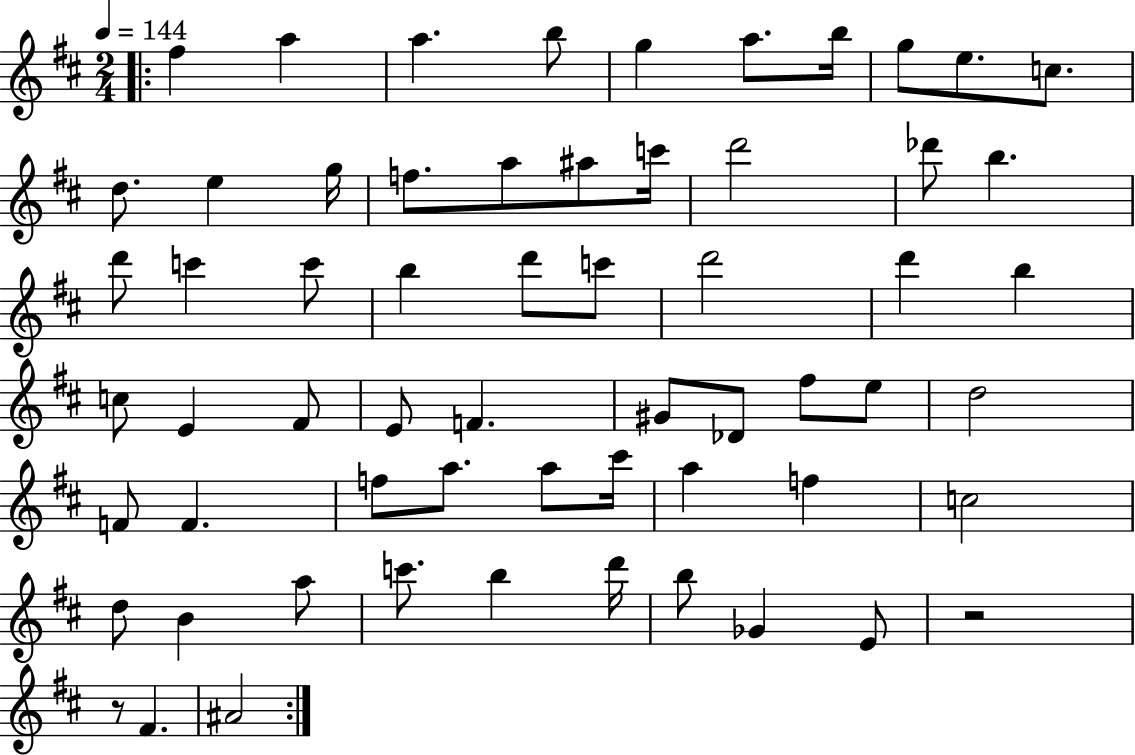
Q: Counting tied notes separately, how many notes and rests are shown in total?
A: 61